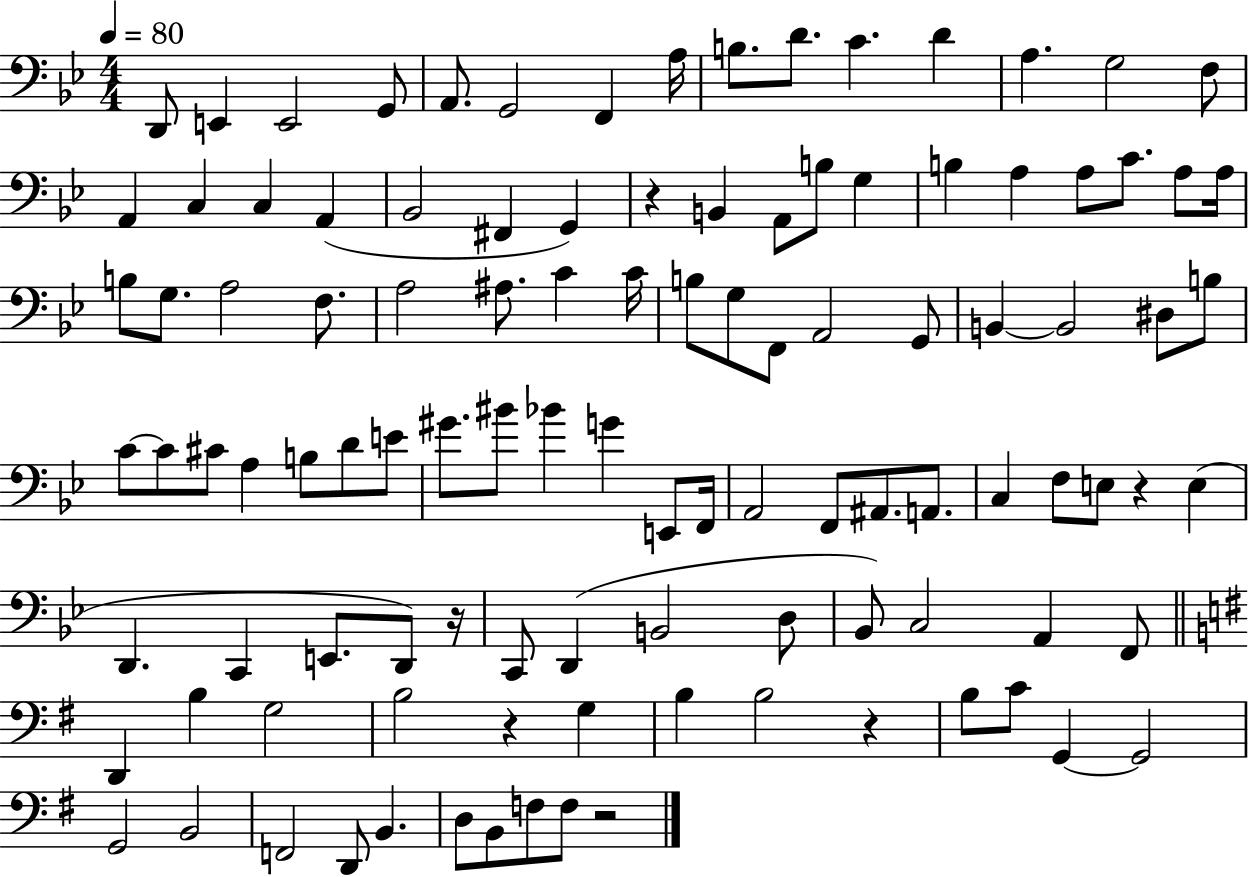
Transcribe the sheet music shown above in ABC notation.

X:1
T:
M:4/4
L:1/8
Q:1/4=80
K:Bb clef=bass
D,, =E,,2 =E,,4 G,, | A,,3/2 G,,4 F,,2 A,/2 | =B,3/2 D3/2 C3 D2 | A,3 G,4 F, |
A,,2 C,2 C,2 (A,,2 | B,,4 ^F,,2 G,,2) | z2 =B,,2 A,, =B, G,2 | =B,2 A,2 A, C3/2 A, A,/2 |
=B, G,3/2 A,4 F,3/2 | A,4 ^A,3/2 C2 C/2 | =B, G, F,, A,,4 G,, | =B,,2- =B,,4 ^D, =B, |
C- C ^C A,2 =B, D =E | ^G3/2 ^B _B2 =G2 =E,, F,,/2 | A,,4 F,, ^A,,3/2 =A,,3/2 | C,2 F, =E, z2 (=E,2 |
D,,3 C,,2 =E,,3/2 D,,) z/2 | C,, (D,,2 =B,,4 D, | B,,) C,4 A,,2 F,, ||
K:G clef=bass
D,,2 B,2 G,4 | B,4 z2 G,2 | B,2 B,4 z2 | B, C G,,2- G,,4 |
G,,4 B,,4 | =F,,4 D,, B,,3 | D, B,, =F, =F, z4 |]